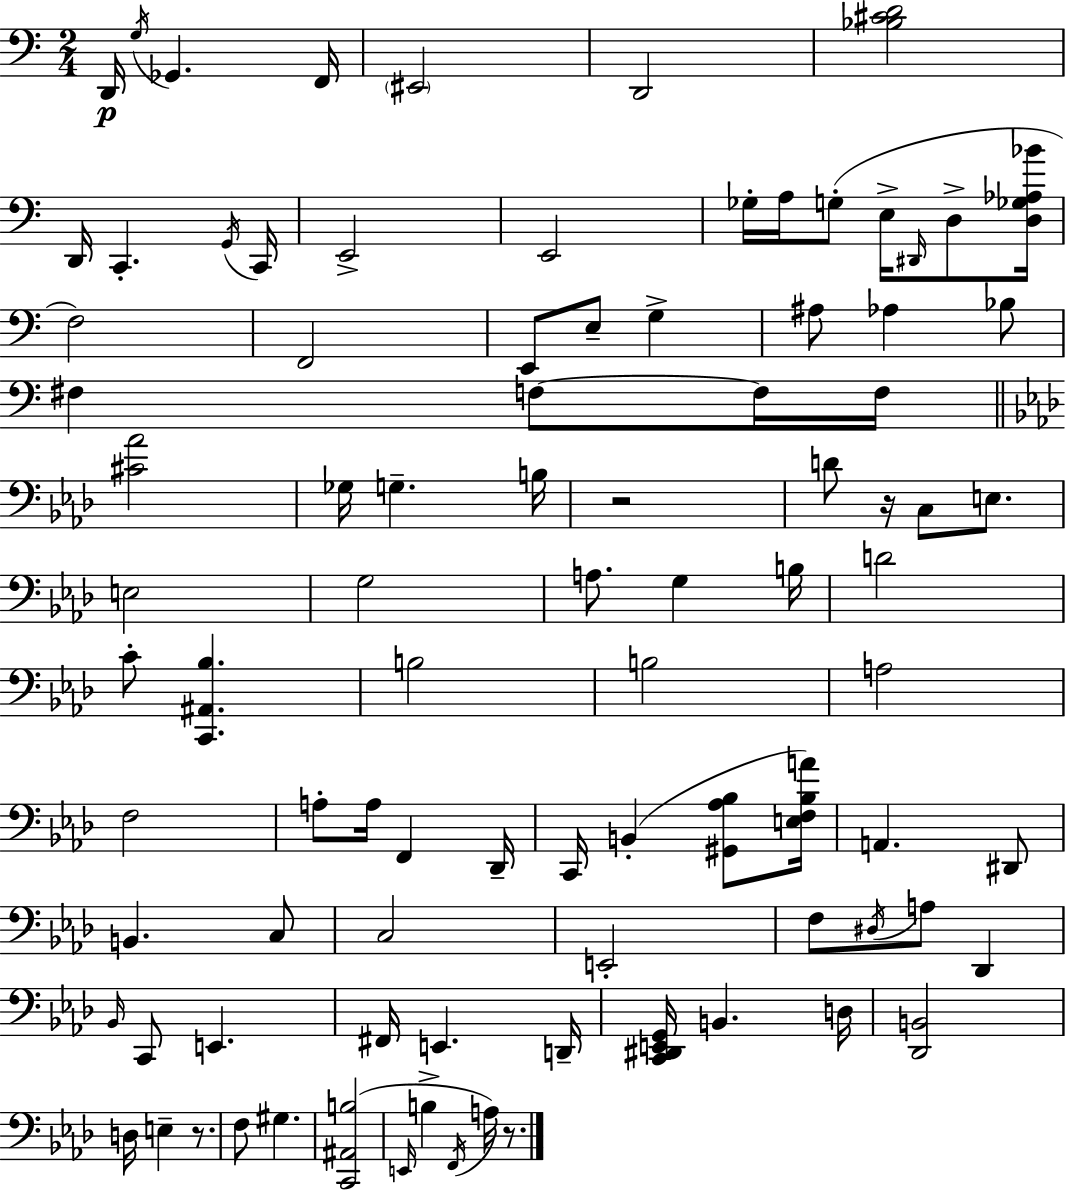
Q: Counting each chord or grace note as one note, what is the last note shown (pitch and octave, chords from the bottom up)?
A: A3